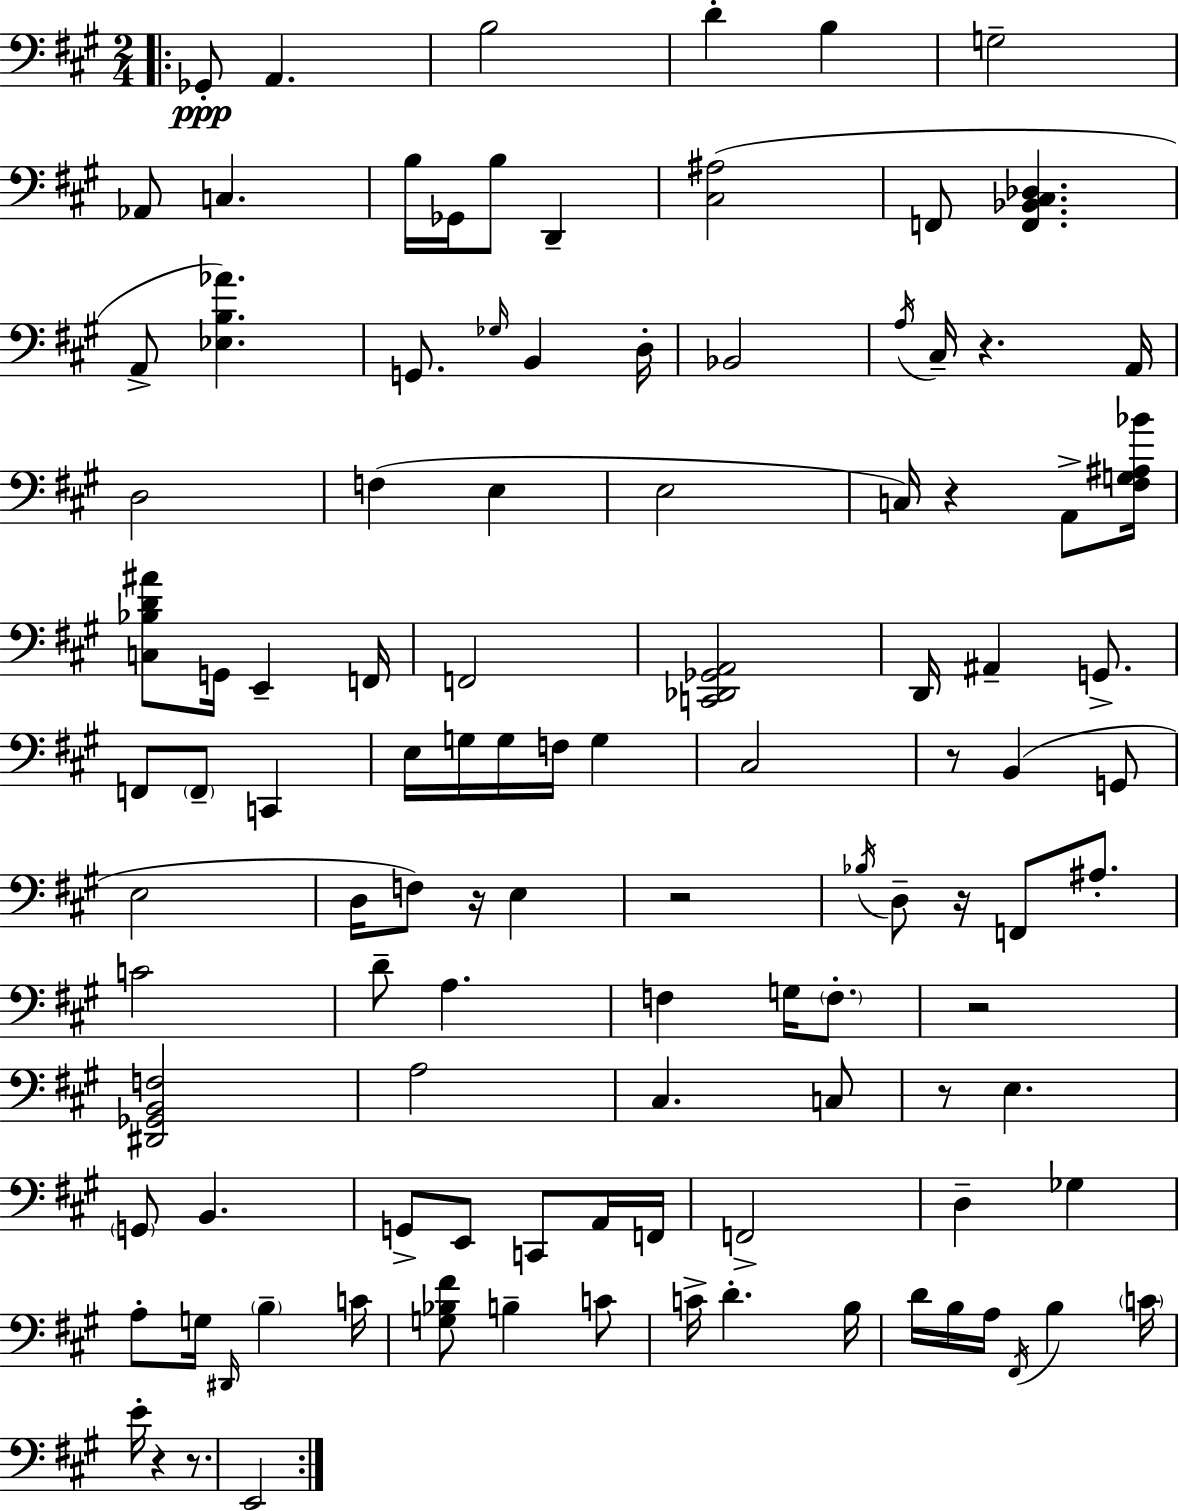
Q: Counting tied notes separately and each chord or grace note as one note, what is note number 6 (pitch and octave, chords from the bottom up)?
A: G3